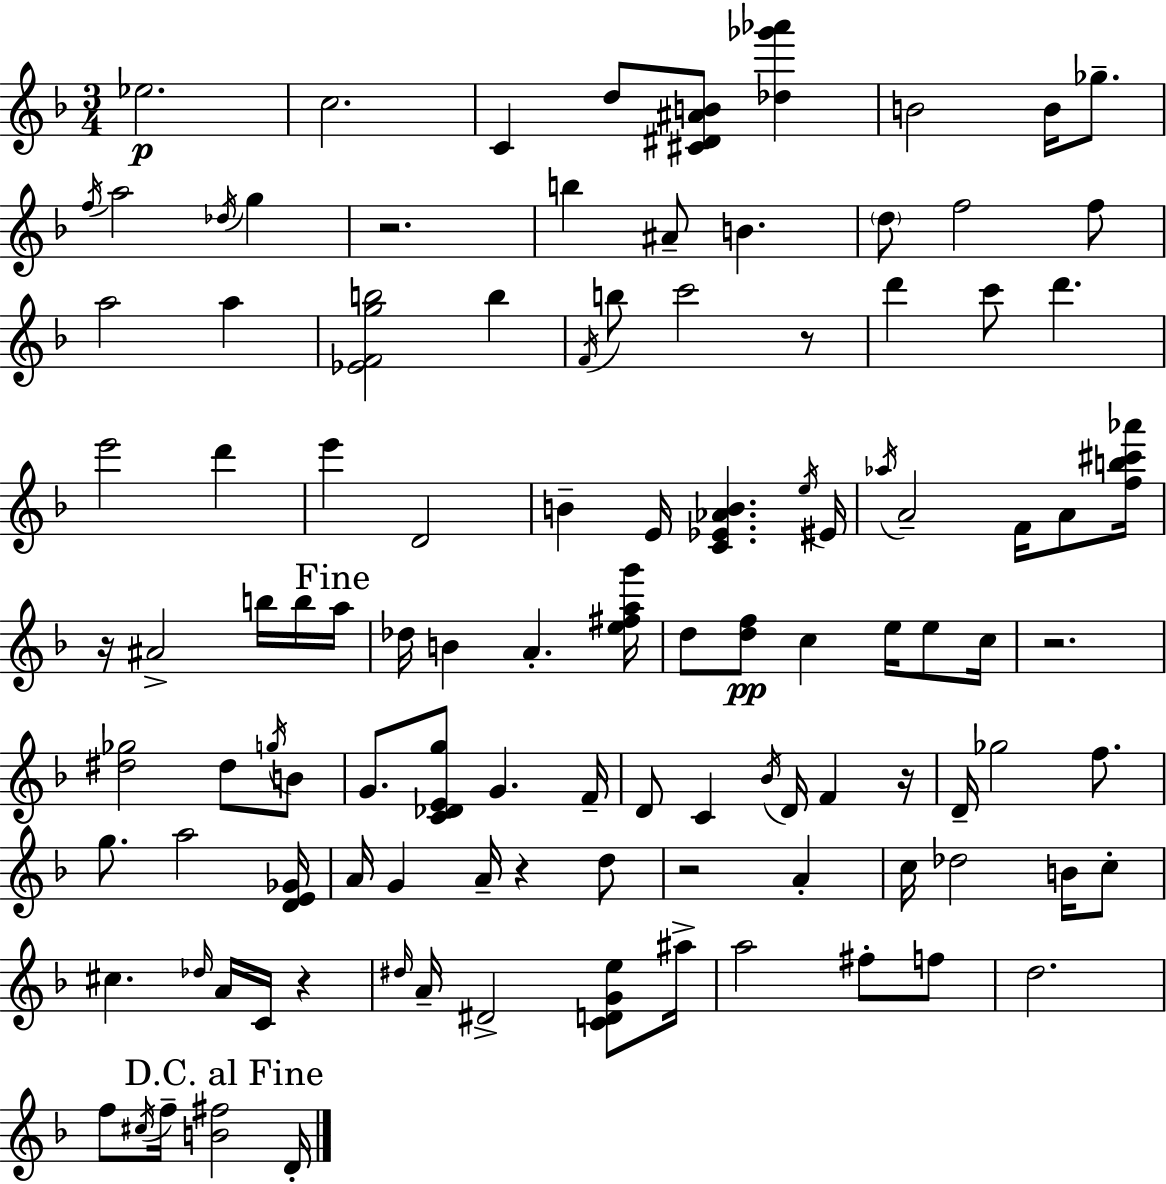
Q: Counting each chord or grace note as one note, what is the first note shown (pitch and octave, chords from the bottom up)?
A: Eb5